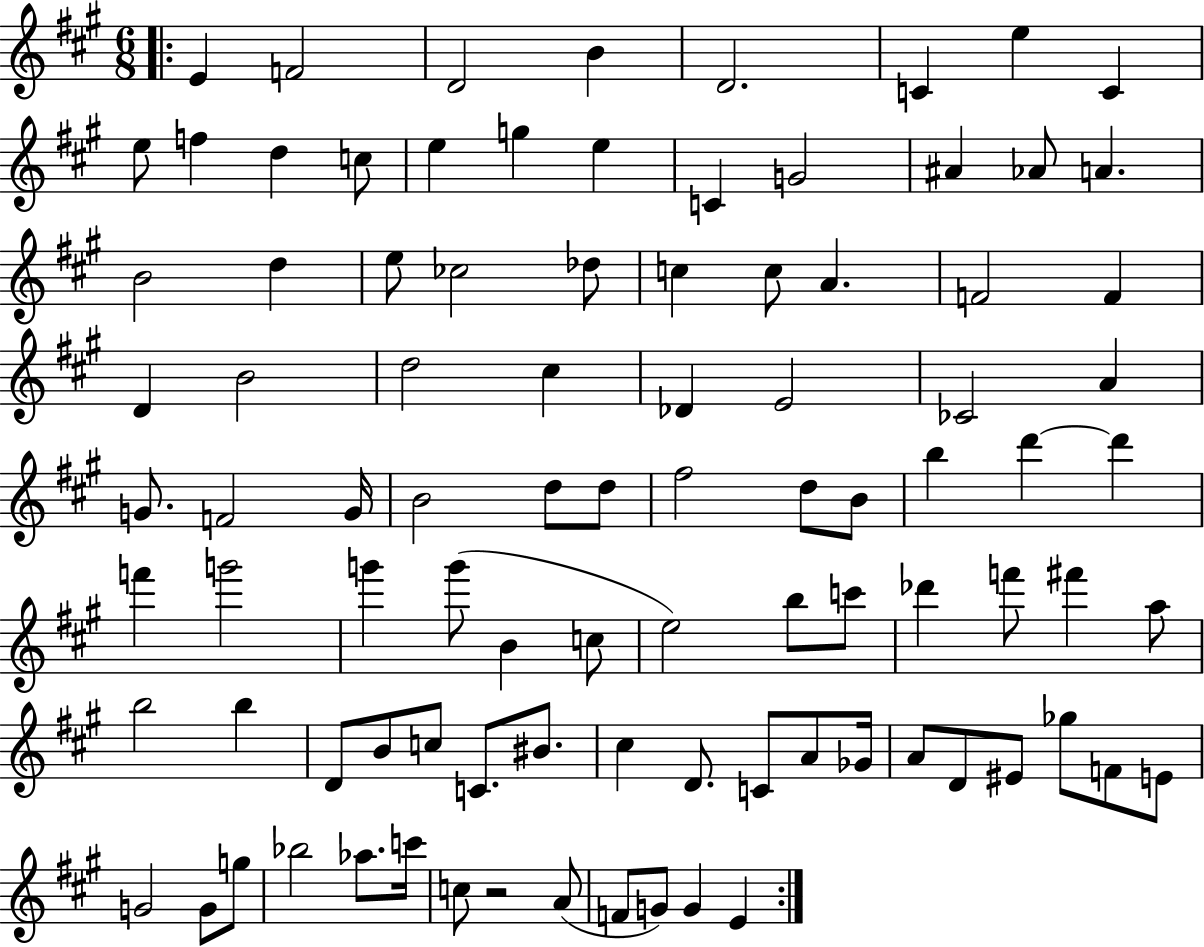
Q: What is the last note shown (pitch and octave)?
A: E4